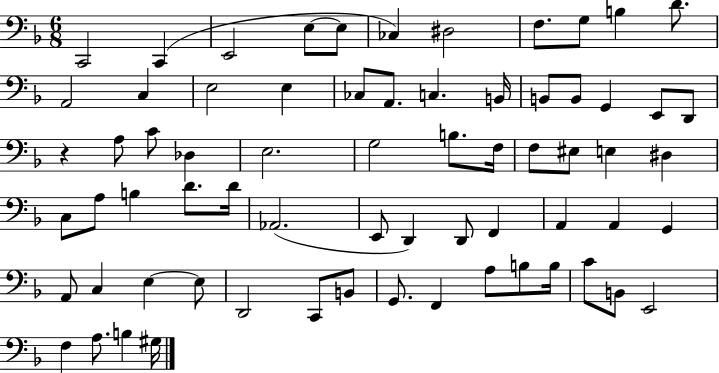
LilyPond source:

{
  \clef bass
  \numericTimeSignature
  \time 6/8
  \key f \major
  c,2 c,4( | e,2 e8~ e8 | ces4) dis2 | f8. g8 b4 d'8. | \break a,2 c4 | e2 e4 | ces8 a,8. c4. b,16 | b,8 b,8 g,4 e,8 d,8 | \break r4 a8 c'8 des4 | e2. | g2 b8. f16 | f8 eis8 e4 dis4 | \break c8 a8 b4 d'8. d'16 | aes,2.( | e,8 d,4) d,8 f,4 | a,4 a,4 g,4 | \break a,8 c4 e4~ e8 | d,2 c,8 b,8 | g,8. f,4 a8 b8 b16 | c'8 b,8 e,2 | \break f4 a8. b4 gis16 | \bar "|."
}